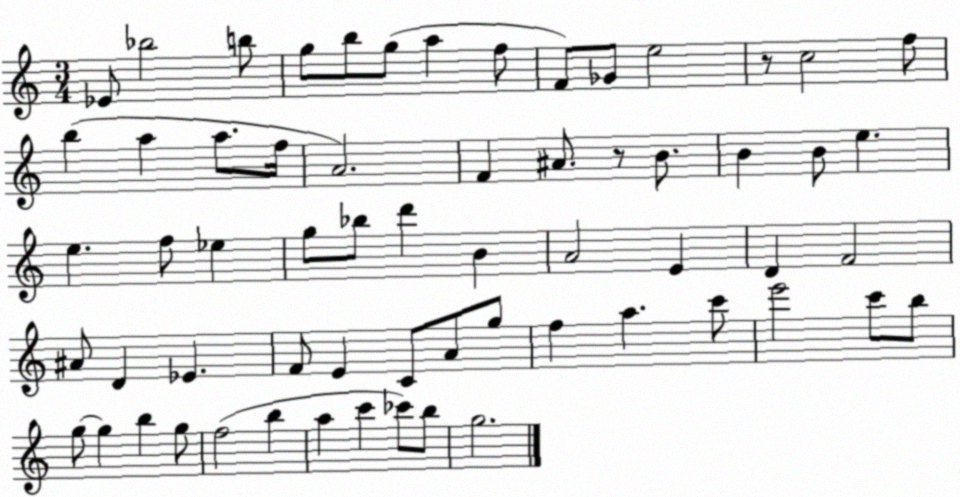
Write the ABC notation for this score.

X:1
T:
M:3/4
L:1/8
K:C
_E _b4 =b | g b (g a2 f | F) _G e4 | z c4 f |
(b2 a2 a3/2 f/2 | A6) | F2 ^A3/2 z B3/2 | B2 B e3 |
e3 f _e2 | g _b d'2 =B2 | A4 E2 | D2 F4 |
^A D2 _E3 | F E2 C A g | f2 a3 c' | e'4 c' b |
g- g2 b2 g | (f4 b2 | a2 c'2 _c') b | g6 |]